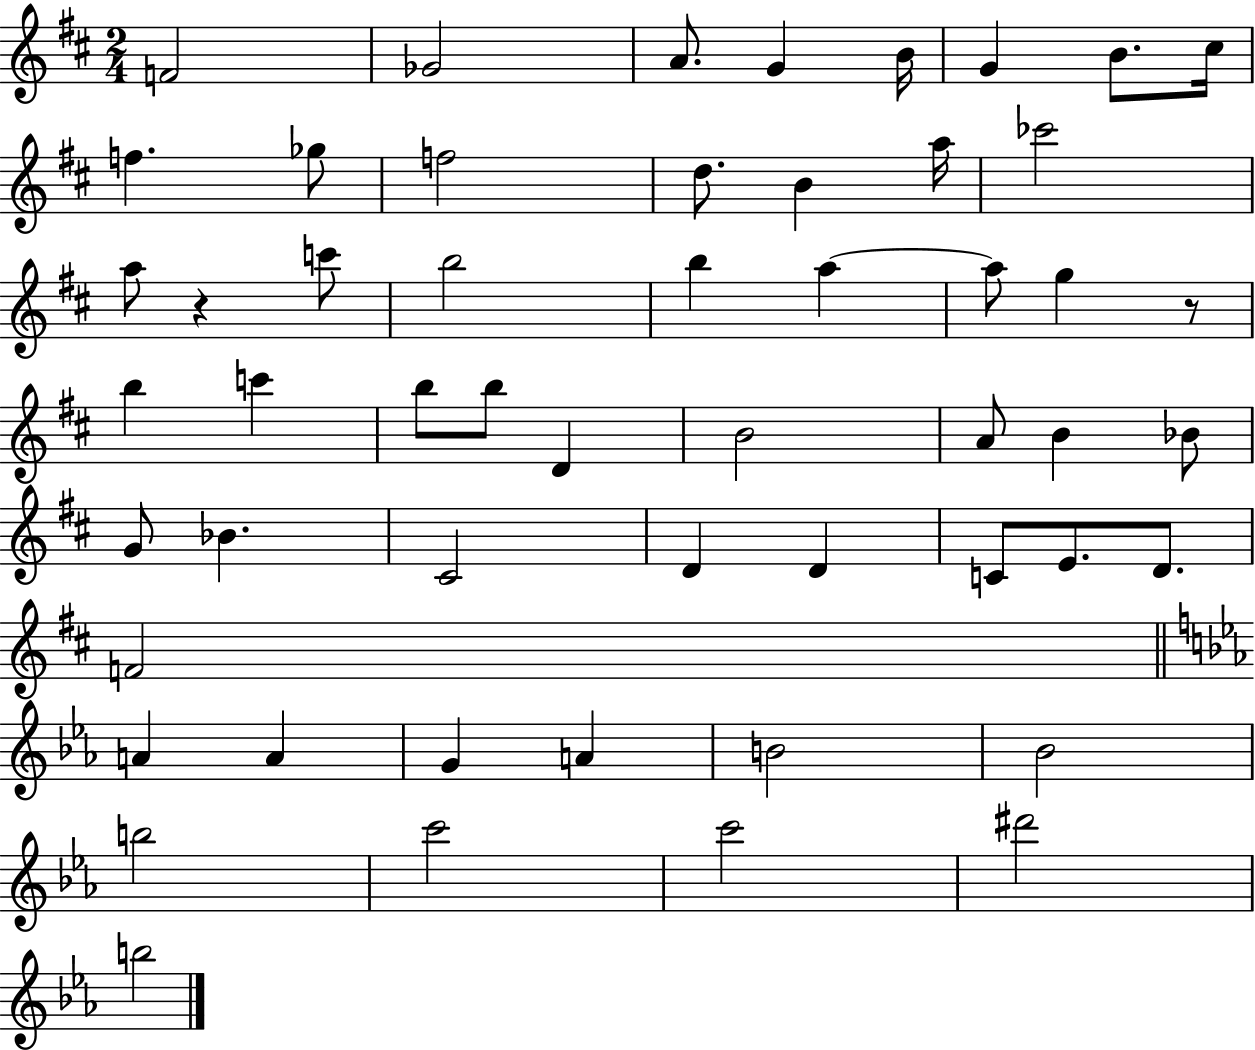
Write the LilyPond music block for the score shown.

{
  \clef treble
  \numericTimeSignature
  \time 2/4
  \key d \major
  f'2 | ges'2 | a'8. g'4 b'16 | g'4 b'8. cis''16 | \break f''4. ges''8 | f''2 | d''8. b'4 a''16 | ces'''2 | \break a''8 r4 c'''8 | b''2 | b''4 a''4~ | a''8 g''4 r8 | \break b''4 c'''4 | b''8 b''8 d'4 | b'2 | a'8 b'4 bes'8 | \break g'8 bes'4. | cis'2 | d'4 d'4 | c'8 e'8. d'8. | \break f'2 | \bar "||" \break \key c \minor a'4 a'4 | g'4 a'4 | b'2 | bes'2 | \break b''2 | c'''2 | c'''2 | dis'''2 | \break b''2 | \bar "|."
}